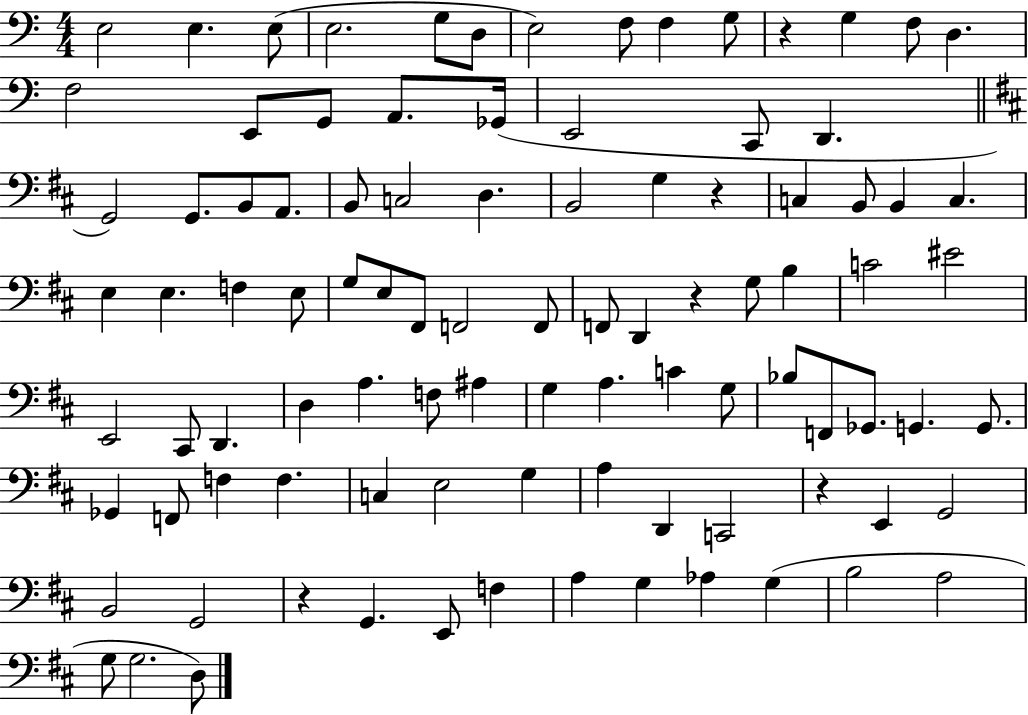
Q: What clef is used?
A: bass